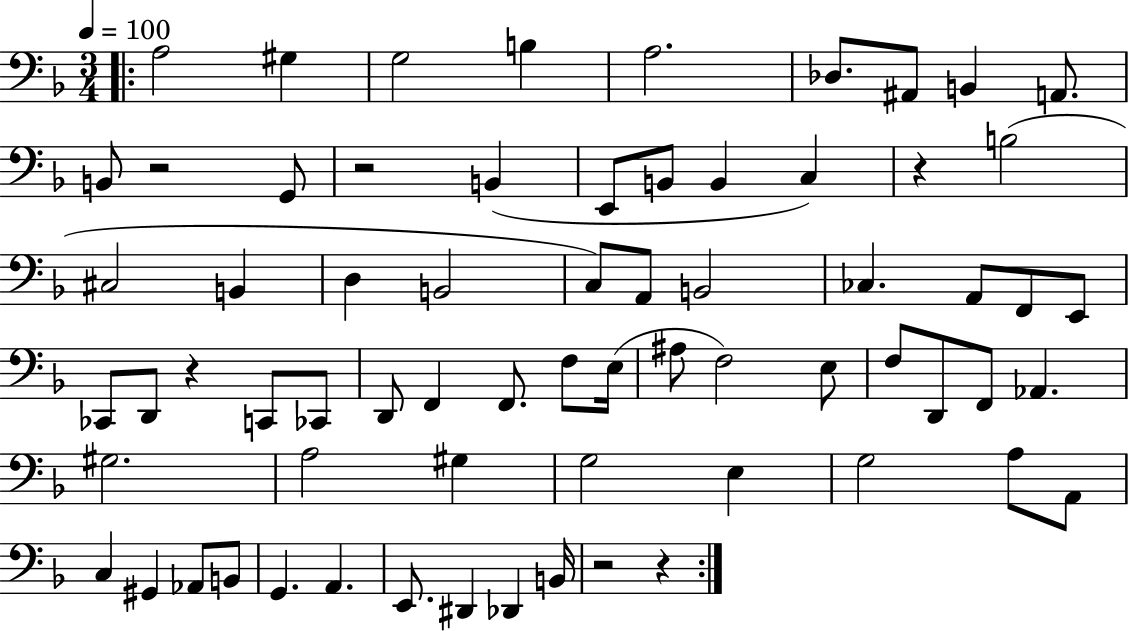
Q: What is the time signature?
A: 3/4